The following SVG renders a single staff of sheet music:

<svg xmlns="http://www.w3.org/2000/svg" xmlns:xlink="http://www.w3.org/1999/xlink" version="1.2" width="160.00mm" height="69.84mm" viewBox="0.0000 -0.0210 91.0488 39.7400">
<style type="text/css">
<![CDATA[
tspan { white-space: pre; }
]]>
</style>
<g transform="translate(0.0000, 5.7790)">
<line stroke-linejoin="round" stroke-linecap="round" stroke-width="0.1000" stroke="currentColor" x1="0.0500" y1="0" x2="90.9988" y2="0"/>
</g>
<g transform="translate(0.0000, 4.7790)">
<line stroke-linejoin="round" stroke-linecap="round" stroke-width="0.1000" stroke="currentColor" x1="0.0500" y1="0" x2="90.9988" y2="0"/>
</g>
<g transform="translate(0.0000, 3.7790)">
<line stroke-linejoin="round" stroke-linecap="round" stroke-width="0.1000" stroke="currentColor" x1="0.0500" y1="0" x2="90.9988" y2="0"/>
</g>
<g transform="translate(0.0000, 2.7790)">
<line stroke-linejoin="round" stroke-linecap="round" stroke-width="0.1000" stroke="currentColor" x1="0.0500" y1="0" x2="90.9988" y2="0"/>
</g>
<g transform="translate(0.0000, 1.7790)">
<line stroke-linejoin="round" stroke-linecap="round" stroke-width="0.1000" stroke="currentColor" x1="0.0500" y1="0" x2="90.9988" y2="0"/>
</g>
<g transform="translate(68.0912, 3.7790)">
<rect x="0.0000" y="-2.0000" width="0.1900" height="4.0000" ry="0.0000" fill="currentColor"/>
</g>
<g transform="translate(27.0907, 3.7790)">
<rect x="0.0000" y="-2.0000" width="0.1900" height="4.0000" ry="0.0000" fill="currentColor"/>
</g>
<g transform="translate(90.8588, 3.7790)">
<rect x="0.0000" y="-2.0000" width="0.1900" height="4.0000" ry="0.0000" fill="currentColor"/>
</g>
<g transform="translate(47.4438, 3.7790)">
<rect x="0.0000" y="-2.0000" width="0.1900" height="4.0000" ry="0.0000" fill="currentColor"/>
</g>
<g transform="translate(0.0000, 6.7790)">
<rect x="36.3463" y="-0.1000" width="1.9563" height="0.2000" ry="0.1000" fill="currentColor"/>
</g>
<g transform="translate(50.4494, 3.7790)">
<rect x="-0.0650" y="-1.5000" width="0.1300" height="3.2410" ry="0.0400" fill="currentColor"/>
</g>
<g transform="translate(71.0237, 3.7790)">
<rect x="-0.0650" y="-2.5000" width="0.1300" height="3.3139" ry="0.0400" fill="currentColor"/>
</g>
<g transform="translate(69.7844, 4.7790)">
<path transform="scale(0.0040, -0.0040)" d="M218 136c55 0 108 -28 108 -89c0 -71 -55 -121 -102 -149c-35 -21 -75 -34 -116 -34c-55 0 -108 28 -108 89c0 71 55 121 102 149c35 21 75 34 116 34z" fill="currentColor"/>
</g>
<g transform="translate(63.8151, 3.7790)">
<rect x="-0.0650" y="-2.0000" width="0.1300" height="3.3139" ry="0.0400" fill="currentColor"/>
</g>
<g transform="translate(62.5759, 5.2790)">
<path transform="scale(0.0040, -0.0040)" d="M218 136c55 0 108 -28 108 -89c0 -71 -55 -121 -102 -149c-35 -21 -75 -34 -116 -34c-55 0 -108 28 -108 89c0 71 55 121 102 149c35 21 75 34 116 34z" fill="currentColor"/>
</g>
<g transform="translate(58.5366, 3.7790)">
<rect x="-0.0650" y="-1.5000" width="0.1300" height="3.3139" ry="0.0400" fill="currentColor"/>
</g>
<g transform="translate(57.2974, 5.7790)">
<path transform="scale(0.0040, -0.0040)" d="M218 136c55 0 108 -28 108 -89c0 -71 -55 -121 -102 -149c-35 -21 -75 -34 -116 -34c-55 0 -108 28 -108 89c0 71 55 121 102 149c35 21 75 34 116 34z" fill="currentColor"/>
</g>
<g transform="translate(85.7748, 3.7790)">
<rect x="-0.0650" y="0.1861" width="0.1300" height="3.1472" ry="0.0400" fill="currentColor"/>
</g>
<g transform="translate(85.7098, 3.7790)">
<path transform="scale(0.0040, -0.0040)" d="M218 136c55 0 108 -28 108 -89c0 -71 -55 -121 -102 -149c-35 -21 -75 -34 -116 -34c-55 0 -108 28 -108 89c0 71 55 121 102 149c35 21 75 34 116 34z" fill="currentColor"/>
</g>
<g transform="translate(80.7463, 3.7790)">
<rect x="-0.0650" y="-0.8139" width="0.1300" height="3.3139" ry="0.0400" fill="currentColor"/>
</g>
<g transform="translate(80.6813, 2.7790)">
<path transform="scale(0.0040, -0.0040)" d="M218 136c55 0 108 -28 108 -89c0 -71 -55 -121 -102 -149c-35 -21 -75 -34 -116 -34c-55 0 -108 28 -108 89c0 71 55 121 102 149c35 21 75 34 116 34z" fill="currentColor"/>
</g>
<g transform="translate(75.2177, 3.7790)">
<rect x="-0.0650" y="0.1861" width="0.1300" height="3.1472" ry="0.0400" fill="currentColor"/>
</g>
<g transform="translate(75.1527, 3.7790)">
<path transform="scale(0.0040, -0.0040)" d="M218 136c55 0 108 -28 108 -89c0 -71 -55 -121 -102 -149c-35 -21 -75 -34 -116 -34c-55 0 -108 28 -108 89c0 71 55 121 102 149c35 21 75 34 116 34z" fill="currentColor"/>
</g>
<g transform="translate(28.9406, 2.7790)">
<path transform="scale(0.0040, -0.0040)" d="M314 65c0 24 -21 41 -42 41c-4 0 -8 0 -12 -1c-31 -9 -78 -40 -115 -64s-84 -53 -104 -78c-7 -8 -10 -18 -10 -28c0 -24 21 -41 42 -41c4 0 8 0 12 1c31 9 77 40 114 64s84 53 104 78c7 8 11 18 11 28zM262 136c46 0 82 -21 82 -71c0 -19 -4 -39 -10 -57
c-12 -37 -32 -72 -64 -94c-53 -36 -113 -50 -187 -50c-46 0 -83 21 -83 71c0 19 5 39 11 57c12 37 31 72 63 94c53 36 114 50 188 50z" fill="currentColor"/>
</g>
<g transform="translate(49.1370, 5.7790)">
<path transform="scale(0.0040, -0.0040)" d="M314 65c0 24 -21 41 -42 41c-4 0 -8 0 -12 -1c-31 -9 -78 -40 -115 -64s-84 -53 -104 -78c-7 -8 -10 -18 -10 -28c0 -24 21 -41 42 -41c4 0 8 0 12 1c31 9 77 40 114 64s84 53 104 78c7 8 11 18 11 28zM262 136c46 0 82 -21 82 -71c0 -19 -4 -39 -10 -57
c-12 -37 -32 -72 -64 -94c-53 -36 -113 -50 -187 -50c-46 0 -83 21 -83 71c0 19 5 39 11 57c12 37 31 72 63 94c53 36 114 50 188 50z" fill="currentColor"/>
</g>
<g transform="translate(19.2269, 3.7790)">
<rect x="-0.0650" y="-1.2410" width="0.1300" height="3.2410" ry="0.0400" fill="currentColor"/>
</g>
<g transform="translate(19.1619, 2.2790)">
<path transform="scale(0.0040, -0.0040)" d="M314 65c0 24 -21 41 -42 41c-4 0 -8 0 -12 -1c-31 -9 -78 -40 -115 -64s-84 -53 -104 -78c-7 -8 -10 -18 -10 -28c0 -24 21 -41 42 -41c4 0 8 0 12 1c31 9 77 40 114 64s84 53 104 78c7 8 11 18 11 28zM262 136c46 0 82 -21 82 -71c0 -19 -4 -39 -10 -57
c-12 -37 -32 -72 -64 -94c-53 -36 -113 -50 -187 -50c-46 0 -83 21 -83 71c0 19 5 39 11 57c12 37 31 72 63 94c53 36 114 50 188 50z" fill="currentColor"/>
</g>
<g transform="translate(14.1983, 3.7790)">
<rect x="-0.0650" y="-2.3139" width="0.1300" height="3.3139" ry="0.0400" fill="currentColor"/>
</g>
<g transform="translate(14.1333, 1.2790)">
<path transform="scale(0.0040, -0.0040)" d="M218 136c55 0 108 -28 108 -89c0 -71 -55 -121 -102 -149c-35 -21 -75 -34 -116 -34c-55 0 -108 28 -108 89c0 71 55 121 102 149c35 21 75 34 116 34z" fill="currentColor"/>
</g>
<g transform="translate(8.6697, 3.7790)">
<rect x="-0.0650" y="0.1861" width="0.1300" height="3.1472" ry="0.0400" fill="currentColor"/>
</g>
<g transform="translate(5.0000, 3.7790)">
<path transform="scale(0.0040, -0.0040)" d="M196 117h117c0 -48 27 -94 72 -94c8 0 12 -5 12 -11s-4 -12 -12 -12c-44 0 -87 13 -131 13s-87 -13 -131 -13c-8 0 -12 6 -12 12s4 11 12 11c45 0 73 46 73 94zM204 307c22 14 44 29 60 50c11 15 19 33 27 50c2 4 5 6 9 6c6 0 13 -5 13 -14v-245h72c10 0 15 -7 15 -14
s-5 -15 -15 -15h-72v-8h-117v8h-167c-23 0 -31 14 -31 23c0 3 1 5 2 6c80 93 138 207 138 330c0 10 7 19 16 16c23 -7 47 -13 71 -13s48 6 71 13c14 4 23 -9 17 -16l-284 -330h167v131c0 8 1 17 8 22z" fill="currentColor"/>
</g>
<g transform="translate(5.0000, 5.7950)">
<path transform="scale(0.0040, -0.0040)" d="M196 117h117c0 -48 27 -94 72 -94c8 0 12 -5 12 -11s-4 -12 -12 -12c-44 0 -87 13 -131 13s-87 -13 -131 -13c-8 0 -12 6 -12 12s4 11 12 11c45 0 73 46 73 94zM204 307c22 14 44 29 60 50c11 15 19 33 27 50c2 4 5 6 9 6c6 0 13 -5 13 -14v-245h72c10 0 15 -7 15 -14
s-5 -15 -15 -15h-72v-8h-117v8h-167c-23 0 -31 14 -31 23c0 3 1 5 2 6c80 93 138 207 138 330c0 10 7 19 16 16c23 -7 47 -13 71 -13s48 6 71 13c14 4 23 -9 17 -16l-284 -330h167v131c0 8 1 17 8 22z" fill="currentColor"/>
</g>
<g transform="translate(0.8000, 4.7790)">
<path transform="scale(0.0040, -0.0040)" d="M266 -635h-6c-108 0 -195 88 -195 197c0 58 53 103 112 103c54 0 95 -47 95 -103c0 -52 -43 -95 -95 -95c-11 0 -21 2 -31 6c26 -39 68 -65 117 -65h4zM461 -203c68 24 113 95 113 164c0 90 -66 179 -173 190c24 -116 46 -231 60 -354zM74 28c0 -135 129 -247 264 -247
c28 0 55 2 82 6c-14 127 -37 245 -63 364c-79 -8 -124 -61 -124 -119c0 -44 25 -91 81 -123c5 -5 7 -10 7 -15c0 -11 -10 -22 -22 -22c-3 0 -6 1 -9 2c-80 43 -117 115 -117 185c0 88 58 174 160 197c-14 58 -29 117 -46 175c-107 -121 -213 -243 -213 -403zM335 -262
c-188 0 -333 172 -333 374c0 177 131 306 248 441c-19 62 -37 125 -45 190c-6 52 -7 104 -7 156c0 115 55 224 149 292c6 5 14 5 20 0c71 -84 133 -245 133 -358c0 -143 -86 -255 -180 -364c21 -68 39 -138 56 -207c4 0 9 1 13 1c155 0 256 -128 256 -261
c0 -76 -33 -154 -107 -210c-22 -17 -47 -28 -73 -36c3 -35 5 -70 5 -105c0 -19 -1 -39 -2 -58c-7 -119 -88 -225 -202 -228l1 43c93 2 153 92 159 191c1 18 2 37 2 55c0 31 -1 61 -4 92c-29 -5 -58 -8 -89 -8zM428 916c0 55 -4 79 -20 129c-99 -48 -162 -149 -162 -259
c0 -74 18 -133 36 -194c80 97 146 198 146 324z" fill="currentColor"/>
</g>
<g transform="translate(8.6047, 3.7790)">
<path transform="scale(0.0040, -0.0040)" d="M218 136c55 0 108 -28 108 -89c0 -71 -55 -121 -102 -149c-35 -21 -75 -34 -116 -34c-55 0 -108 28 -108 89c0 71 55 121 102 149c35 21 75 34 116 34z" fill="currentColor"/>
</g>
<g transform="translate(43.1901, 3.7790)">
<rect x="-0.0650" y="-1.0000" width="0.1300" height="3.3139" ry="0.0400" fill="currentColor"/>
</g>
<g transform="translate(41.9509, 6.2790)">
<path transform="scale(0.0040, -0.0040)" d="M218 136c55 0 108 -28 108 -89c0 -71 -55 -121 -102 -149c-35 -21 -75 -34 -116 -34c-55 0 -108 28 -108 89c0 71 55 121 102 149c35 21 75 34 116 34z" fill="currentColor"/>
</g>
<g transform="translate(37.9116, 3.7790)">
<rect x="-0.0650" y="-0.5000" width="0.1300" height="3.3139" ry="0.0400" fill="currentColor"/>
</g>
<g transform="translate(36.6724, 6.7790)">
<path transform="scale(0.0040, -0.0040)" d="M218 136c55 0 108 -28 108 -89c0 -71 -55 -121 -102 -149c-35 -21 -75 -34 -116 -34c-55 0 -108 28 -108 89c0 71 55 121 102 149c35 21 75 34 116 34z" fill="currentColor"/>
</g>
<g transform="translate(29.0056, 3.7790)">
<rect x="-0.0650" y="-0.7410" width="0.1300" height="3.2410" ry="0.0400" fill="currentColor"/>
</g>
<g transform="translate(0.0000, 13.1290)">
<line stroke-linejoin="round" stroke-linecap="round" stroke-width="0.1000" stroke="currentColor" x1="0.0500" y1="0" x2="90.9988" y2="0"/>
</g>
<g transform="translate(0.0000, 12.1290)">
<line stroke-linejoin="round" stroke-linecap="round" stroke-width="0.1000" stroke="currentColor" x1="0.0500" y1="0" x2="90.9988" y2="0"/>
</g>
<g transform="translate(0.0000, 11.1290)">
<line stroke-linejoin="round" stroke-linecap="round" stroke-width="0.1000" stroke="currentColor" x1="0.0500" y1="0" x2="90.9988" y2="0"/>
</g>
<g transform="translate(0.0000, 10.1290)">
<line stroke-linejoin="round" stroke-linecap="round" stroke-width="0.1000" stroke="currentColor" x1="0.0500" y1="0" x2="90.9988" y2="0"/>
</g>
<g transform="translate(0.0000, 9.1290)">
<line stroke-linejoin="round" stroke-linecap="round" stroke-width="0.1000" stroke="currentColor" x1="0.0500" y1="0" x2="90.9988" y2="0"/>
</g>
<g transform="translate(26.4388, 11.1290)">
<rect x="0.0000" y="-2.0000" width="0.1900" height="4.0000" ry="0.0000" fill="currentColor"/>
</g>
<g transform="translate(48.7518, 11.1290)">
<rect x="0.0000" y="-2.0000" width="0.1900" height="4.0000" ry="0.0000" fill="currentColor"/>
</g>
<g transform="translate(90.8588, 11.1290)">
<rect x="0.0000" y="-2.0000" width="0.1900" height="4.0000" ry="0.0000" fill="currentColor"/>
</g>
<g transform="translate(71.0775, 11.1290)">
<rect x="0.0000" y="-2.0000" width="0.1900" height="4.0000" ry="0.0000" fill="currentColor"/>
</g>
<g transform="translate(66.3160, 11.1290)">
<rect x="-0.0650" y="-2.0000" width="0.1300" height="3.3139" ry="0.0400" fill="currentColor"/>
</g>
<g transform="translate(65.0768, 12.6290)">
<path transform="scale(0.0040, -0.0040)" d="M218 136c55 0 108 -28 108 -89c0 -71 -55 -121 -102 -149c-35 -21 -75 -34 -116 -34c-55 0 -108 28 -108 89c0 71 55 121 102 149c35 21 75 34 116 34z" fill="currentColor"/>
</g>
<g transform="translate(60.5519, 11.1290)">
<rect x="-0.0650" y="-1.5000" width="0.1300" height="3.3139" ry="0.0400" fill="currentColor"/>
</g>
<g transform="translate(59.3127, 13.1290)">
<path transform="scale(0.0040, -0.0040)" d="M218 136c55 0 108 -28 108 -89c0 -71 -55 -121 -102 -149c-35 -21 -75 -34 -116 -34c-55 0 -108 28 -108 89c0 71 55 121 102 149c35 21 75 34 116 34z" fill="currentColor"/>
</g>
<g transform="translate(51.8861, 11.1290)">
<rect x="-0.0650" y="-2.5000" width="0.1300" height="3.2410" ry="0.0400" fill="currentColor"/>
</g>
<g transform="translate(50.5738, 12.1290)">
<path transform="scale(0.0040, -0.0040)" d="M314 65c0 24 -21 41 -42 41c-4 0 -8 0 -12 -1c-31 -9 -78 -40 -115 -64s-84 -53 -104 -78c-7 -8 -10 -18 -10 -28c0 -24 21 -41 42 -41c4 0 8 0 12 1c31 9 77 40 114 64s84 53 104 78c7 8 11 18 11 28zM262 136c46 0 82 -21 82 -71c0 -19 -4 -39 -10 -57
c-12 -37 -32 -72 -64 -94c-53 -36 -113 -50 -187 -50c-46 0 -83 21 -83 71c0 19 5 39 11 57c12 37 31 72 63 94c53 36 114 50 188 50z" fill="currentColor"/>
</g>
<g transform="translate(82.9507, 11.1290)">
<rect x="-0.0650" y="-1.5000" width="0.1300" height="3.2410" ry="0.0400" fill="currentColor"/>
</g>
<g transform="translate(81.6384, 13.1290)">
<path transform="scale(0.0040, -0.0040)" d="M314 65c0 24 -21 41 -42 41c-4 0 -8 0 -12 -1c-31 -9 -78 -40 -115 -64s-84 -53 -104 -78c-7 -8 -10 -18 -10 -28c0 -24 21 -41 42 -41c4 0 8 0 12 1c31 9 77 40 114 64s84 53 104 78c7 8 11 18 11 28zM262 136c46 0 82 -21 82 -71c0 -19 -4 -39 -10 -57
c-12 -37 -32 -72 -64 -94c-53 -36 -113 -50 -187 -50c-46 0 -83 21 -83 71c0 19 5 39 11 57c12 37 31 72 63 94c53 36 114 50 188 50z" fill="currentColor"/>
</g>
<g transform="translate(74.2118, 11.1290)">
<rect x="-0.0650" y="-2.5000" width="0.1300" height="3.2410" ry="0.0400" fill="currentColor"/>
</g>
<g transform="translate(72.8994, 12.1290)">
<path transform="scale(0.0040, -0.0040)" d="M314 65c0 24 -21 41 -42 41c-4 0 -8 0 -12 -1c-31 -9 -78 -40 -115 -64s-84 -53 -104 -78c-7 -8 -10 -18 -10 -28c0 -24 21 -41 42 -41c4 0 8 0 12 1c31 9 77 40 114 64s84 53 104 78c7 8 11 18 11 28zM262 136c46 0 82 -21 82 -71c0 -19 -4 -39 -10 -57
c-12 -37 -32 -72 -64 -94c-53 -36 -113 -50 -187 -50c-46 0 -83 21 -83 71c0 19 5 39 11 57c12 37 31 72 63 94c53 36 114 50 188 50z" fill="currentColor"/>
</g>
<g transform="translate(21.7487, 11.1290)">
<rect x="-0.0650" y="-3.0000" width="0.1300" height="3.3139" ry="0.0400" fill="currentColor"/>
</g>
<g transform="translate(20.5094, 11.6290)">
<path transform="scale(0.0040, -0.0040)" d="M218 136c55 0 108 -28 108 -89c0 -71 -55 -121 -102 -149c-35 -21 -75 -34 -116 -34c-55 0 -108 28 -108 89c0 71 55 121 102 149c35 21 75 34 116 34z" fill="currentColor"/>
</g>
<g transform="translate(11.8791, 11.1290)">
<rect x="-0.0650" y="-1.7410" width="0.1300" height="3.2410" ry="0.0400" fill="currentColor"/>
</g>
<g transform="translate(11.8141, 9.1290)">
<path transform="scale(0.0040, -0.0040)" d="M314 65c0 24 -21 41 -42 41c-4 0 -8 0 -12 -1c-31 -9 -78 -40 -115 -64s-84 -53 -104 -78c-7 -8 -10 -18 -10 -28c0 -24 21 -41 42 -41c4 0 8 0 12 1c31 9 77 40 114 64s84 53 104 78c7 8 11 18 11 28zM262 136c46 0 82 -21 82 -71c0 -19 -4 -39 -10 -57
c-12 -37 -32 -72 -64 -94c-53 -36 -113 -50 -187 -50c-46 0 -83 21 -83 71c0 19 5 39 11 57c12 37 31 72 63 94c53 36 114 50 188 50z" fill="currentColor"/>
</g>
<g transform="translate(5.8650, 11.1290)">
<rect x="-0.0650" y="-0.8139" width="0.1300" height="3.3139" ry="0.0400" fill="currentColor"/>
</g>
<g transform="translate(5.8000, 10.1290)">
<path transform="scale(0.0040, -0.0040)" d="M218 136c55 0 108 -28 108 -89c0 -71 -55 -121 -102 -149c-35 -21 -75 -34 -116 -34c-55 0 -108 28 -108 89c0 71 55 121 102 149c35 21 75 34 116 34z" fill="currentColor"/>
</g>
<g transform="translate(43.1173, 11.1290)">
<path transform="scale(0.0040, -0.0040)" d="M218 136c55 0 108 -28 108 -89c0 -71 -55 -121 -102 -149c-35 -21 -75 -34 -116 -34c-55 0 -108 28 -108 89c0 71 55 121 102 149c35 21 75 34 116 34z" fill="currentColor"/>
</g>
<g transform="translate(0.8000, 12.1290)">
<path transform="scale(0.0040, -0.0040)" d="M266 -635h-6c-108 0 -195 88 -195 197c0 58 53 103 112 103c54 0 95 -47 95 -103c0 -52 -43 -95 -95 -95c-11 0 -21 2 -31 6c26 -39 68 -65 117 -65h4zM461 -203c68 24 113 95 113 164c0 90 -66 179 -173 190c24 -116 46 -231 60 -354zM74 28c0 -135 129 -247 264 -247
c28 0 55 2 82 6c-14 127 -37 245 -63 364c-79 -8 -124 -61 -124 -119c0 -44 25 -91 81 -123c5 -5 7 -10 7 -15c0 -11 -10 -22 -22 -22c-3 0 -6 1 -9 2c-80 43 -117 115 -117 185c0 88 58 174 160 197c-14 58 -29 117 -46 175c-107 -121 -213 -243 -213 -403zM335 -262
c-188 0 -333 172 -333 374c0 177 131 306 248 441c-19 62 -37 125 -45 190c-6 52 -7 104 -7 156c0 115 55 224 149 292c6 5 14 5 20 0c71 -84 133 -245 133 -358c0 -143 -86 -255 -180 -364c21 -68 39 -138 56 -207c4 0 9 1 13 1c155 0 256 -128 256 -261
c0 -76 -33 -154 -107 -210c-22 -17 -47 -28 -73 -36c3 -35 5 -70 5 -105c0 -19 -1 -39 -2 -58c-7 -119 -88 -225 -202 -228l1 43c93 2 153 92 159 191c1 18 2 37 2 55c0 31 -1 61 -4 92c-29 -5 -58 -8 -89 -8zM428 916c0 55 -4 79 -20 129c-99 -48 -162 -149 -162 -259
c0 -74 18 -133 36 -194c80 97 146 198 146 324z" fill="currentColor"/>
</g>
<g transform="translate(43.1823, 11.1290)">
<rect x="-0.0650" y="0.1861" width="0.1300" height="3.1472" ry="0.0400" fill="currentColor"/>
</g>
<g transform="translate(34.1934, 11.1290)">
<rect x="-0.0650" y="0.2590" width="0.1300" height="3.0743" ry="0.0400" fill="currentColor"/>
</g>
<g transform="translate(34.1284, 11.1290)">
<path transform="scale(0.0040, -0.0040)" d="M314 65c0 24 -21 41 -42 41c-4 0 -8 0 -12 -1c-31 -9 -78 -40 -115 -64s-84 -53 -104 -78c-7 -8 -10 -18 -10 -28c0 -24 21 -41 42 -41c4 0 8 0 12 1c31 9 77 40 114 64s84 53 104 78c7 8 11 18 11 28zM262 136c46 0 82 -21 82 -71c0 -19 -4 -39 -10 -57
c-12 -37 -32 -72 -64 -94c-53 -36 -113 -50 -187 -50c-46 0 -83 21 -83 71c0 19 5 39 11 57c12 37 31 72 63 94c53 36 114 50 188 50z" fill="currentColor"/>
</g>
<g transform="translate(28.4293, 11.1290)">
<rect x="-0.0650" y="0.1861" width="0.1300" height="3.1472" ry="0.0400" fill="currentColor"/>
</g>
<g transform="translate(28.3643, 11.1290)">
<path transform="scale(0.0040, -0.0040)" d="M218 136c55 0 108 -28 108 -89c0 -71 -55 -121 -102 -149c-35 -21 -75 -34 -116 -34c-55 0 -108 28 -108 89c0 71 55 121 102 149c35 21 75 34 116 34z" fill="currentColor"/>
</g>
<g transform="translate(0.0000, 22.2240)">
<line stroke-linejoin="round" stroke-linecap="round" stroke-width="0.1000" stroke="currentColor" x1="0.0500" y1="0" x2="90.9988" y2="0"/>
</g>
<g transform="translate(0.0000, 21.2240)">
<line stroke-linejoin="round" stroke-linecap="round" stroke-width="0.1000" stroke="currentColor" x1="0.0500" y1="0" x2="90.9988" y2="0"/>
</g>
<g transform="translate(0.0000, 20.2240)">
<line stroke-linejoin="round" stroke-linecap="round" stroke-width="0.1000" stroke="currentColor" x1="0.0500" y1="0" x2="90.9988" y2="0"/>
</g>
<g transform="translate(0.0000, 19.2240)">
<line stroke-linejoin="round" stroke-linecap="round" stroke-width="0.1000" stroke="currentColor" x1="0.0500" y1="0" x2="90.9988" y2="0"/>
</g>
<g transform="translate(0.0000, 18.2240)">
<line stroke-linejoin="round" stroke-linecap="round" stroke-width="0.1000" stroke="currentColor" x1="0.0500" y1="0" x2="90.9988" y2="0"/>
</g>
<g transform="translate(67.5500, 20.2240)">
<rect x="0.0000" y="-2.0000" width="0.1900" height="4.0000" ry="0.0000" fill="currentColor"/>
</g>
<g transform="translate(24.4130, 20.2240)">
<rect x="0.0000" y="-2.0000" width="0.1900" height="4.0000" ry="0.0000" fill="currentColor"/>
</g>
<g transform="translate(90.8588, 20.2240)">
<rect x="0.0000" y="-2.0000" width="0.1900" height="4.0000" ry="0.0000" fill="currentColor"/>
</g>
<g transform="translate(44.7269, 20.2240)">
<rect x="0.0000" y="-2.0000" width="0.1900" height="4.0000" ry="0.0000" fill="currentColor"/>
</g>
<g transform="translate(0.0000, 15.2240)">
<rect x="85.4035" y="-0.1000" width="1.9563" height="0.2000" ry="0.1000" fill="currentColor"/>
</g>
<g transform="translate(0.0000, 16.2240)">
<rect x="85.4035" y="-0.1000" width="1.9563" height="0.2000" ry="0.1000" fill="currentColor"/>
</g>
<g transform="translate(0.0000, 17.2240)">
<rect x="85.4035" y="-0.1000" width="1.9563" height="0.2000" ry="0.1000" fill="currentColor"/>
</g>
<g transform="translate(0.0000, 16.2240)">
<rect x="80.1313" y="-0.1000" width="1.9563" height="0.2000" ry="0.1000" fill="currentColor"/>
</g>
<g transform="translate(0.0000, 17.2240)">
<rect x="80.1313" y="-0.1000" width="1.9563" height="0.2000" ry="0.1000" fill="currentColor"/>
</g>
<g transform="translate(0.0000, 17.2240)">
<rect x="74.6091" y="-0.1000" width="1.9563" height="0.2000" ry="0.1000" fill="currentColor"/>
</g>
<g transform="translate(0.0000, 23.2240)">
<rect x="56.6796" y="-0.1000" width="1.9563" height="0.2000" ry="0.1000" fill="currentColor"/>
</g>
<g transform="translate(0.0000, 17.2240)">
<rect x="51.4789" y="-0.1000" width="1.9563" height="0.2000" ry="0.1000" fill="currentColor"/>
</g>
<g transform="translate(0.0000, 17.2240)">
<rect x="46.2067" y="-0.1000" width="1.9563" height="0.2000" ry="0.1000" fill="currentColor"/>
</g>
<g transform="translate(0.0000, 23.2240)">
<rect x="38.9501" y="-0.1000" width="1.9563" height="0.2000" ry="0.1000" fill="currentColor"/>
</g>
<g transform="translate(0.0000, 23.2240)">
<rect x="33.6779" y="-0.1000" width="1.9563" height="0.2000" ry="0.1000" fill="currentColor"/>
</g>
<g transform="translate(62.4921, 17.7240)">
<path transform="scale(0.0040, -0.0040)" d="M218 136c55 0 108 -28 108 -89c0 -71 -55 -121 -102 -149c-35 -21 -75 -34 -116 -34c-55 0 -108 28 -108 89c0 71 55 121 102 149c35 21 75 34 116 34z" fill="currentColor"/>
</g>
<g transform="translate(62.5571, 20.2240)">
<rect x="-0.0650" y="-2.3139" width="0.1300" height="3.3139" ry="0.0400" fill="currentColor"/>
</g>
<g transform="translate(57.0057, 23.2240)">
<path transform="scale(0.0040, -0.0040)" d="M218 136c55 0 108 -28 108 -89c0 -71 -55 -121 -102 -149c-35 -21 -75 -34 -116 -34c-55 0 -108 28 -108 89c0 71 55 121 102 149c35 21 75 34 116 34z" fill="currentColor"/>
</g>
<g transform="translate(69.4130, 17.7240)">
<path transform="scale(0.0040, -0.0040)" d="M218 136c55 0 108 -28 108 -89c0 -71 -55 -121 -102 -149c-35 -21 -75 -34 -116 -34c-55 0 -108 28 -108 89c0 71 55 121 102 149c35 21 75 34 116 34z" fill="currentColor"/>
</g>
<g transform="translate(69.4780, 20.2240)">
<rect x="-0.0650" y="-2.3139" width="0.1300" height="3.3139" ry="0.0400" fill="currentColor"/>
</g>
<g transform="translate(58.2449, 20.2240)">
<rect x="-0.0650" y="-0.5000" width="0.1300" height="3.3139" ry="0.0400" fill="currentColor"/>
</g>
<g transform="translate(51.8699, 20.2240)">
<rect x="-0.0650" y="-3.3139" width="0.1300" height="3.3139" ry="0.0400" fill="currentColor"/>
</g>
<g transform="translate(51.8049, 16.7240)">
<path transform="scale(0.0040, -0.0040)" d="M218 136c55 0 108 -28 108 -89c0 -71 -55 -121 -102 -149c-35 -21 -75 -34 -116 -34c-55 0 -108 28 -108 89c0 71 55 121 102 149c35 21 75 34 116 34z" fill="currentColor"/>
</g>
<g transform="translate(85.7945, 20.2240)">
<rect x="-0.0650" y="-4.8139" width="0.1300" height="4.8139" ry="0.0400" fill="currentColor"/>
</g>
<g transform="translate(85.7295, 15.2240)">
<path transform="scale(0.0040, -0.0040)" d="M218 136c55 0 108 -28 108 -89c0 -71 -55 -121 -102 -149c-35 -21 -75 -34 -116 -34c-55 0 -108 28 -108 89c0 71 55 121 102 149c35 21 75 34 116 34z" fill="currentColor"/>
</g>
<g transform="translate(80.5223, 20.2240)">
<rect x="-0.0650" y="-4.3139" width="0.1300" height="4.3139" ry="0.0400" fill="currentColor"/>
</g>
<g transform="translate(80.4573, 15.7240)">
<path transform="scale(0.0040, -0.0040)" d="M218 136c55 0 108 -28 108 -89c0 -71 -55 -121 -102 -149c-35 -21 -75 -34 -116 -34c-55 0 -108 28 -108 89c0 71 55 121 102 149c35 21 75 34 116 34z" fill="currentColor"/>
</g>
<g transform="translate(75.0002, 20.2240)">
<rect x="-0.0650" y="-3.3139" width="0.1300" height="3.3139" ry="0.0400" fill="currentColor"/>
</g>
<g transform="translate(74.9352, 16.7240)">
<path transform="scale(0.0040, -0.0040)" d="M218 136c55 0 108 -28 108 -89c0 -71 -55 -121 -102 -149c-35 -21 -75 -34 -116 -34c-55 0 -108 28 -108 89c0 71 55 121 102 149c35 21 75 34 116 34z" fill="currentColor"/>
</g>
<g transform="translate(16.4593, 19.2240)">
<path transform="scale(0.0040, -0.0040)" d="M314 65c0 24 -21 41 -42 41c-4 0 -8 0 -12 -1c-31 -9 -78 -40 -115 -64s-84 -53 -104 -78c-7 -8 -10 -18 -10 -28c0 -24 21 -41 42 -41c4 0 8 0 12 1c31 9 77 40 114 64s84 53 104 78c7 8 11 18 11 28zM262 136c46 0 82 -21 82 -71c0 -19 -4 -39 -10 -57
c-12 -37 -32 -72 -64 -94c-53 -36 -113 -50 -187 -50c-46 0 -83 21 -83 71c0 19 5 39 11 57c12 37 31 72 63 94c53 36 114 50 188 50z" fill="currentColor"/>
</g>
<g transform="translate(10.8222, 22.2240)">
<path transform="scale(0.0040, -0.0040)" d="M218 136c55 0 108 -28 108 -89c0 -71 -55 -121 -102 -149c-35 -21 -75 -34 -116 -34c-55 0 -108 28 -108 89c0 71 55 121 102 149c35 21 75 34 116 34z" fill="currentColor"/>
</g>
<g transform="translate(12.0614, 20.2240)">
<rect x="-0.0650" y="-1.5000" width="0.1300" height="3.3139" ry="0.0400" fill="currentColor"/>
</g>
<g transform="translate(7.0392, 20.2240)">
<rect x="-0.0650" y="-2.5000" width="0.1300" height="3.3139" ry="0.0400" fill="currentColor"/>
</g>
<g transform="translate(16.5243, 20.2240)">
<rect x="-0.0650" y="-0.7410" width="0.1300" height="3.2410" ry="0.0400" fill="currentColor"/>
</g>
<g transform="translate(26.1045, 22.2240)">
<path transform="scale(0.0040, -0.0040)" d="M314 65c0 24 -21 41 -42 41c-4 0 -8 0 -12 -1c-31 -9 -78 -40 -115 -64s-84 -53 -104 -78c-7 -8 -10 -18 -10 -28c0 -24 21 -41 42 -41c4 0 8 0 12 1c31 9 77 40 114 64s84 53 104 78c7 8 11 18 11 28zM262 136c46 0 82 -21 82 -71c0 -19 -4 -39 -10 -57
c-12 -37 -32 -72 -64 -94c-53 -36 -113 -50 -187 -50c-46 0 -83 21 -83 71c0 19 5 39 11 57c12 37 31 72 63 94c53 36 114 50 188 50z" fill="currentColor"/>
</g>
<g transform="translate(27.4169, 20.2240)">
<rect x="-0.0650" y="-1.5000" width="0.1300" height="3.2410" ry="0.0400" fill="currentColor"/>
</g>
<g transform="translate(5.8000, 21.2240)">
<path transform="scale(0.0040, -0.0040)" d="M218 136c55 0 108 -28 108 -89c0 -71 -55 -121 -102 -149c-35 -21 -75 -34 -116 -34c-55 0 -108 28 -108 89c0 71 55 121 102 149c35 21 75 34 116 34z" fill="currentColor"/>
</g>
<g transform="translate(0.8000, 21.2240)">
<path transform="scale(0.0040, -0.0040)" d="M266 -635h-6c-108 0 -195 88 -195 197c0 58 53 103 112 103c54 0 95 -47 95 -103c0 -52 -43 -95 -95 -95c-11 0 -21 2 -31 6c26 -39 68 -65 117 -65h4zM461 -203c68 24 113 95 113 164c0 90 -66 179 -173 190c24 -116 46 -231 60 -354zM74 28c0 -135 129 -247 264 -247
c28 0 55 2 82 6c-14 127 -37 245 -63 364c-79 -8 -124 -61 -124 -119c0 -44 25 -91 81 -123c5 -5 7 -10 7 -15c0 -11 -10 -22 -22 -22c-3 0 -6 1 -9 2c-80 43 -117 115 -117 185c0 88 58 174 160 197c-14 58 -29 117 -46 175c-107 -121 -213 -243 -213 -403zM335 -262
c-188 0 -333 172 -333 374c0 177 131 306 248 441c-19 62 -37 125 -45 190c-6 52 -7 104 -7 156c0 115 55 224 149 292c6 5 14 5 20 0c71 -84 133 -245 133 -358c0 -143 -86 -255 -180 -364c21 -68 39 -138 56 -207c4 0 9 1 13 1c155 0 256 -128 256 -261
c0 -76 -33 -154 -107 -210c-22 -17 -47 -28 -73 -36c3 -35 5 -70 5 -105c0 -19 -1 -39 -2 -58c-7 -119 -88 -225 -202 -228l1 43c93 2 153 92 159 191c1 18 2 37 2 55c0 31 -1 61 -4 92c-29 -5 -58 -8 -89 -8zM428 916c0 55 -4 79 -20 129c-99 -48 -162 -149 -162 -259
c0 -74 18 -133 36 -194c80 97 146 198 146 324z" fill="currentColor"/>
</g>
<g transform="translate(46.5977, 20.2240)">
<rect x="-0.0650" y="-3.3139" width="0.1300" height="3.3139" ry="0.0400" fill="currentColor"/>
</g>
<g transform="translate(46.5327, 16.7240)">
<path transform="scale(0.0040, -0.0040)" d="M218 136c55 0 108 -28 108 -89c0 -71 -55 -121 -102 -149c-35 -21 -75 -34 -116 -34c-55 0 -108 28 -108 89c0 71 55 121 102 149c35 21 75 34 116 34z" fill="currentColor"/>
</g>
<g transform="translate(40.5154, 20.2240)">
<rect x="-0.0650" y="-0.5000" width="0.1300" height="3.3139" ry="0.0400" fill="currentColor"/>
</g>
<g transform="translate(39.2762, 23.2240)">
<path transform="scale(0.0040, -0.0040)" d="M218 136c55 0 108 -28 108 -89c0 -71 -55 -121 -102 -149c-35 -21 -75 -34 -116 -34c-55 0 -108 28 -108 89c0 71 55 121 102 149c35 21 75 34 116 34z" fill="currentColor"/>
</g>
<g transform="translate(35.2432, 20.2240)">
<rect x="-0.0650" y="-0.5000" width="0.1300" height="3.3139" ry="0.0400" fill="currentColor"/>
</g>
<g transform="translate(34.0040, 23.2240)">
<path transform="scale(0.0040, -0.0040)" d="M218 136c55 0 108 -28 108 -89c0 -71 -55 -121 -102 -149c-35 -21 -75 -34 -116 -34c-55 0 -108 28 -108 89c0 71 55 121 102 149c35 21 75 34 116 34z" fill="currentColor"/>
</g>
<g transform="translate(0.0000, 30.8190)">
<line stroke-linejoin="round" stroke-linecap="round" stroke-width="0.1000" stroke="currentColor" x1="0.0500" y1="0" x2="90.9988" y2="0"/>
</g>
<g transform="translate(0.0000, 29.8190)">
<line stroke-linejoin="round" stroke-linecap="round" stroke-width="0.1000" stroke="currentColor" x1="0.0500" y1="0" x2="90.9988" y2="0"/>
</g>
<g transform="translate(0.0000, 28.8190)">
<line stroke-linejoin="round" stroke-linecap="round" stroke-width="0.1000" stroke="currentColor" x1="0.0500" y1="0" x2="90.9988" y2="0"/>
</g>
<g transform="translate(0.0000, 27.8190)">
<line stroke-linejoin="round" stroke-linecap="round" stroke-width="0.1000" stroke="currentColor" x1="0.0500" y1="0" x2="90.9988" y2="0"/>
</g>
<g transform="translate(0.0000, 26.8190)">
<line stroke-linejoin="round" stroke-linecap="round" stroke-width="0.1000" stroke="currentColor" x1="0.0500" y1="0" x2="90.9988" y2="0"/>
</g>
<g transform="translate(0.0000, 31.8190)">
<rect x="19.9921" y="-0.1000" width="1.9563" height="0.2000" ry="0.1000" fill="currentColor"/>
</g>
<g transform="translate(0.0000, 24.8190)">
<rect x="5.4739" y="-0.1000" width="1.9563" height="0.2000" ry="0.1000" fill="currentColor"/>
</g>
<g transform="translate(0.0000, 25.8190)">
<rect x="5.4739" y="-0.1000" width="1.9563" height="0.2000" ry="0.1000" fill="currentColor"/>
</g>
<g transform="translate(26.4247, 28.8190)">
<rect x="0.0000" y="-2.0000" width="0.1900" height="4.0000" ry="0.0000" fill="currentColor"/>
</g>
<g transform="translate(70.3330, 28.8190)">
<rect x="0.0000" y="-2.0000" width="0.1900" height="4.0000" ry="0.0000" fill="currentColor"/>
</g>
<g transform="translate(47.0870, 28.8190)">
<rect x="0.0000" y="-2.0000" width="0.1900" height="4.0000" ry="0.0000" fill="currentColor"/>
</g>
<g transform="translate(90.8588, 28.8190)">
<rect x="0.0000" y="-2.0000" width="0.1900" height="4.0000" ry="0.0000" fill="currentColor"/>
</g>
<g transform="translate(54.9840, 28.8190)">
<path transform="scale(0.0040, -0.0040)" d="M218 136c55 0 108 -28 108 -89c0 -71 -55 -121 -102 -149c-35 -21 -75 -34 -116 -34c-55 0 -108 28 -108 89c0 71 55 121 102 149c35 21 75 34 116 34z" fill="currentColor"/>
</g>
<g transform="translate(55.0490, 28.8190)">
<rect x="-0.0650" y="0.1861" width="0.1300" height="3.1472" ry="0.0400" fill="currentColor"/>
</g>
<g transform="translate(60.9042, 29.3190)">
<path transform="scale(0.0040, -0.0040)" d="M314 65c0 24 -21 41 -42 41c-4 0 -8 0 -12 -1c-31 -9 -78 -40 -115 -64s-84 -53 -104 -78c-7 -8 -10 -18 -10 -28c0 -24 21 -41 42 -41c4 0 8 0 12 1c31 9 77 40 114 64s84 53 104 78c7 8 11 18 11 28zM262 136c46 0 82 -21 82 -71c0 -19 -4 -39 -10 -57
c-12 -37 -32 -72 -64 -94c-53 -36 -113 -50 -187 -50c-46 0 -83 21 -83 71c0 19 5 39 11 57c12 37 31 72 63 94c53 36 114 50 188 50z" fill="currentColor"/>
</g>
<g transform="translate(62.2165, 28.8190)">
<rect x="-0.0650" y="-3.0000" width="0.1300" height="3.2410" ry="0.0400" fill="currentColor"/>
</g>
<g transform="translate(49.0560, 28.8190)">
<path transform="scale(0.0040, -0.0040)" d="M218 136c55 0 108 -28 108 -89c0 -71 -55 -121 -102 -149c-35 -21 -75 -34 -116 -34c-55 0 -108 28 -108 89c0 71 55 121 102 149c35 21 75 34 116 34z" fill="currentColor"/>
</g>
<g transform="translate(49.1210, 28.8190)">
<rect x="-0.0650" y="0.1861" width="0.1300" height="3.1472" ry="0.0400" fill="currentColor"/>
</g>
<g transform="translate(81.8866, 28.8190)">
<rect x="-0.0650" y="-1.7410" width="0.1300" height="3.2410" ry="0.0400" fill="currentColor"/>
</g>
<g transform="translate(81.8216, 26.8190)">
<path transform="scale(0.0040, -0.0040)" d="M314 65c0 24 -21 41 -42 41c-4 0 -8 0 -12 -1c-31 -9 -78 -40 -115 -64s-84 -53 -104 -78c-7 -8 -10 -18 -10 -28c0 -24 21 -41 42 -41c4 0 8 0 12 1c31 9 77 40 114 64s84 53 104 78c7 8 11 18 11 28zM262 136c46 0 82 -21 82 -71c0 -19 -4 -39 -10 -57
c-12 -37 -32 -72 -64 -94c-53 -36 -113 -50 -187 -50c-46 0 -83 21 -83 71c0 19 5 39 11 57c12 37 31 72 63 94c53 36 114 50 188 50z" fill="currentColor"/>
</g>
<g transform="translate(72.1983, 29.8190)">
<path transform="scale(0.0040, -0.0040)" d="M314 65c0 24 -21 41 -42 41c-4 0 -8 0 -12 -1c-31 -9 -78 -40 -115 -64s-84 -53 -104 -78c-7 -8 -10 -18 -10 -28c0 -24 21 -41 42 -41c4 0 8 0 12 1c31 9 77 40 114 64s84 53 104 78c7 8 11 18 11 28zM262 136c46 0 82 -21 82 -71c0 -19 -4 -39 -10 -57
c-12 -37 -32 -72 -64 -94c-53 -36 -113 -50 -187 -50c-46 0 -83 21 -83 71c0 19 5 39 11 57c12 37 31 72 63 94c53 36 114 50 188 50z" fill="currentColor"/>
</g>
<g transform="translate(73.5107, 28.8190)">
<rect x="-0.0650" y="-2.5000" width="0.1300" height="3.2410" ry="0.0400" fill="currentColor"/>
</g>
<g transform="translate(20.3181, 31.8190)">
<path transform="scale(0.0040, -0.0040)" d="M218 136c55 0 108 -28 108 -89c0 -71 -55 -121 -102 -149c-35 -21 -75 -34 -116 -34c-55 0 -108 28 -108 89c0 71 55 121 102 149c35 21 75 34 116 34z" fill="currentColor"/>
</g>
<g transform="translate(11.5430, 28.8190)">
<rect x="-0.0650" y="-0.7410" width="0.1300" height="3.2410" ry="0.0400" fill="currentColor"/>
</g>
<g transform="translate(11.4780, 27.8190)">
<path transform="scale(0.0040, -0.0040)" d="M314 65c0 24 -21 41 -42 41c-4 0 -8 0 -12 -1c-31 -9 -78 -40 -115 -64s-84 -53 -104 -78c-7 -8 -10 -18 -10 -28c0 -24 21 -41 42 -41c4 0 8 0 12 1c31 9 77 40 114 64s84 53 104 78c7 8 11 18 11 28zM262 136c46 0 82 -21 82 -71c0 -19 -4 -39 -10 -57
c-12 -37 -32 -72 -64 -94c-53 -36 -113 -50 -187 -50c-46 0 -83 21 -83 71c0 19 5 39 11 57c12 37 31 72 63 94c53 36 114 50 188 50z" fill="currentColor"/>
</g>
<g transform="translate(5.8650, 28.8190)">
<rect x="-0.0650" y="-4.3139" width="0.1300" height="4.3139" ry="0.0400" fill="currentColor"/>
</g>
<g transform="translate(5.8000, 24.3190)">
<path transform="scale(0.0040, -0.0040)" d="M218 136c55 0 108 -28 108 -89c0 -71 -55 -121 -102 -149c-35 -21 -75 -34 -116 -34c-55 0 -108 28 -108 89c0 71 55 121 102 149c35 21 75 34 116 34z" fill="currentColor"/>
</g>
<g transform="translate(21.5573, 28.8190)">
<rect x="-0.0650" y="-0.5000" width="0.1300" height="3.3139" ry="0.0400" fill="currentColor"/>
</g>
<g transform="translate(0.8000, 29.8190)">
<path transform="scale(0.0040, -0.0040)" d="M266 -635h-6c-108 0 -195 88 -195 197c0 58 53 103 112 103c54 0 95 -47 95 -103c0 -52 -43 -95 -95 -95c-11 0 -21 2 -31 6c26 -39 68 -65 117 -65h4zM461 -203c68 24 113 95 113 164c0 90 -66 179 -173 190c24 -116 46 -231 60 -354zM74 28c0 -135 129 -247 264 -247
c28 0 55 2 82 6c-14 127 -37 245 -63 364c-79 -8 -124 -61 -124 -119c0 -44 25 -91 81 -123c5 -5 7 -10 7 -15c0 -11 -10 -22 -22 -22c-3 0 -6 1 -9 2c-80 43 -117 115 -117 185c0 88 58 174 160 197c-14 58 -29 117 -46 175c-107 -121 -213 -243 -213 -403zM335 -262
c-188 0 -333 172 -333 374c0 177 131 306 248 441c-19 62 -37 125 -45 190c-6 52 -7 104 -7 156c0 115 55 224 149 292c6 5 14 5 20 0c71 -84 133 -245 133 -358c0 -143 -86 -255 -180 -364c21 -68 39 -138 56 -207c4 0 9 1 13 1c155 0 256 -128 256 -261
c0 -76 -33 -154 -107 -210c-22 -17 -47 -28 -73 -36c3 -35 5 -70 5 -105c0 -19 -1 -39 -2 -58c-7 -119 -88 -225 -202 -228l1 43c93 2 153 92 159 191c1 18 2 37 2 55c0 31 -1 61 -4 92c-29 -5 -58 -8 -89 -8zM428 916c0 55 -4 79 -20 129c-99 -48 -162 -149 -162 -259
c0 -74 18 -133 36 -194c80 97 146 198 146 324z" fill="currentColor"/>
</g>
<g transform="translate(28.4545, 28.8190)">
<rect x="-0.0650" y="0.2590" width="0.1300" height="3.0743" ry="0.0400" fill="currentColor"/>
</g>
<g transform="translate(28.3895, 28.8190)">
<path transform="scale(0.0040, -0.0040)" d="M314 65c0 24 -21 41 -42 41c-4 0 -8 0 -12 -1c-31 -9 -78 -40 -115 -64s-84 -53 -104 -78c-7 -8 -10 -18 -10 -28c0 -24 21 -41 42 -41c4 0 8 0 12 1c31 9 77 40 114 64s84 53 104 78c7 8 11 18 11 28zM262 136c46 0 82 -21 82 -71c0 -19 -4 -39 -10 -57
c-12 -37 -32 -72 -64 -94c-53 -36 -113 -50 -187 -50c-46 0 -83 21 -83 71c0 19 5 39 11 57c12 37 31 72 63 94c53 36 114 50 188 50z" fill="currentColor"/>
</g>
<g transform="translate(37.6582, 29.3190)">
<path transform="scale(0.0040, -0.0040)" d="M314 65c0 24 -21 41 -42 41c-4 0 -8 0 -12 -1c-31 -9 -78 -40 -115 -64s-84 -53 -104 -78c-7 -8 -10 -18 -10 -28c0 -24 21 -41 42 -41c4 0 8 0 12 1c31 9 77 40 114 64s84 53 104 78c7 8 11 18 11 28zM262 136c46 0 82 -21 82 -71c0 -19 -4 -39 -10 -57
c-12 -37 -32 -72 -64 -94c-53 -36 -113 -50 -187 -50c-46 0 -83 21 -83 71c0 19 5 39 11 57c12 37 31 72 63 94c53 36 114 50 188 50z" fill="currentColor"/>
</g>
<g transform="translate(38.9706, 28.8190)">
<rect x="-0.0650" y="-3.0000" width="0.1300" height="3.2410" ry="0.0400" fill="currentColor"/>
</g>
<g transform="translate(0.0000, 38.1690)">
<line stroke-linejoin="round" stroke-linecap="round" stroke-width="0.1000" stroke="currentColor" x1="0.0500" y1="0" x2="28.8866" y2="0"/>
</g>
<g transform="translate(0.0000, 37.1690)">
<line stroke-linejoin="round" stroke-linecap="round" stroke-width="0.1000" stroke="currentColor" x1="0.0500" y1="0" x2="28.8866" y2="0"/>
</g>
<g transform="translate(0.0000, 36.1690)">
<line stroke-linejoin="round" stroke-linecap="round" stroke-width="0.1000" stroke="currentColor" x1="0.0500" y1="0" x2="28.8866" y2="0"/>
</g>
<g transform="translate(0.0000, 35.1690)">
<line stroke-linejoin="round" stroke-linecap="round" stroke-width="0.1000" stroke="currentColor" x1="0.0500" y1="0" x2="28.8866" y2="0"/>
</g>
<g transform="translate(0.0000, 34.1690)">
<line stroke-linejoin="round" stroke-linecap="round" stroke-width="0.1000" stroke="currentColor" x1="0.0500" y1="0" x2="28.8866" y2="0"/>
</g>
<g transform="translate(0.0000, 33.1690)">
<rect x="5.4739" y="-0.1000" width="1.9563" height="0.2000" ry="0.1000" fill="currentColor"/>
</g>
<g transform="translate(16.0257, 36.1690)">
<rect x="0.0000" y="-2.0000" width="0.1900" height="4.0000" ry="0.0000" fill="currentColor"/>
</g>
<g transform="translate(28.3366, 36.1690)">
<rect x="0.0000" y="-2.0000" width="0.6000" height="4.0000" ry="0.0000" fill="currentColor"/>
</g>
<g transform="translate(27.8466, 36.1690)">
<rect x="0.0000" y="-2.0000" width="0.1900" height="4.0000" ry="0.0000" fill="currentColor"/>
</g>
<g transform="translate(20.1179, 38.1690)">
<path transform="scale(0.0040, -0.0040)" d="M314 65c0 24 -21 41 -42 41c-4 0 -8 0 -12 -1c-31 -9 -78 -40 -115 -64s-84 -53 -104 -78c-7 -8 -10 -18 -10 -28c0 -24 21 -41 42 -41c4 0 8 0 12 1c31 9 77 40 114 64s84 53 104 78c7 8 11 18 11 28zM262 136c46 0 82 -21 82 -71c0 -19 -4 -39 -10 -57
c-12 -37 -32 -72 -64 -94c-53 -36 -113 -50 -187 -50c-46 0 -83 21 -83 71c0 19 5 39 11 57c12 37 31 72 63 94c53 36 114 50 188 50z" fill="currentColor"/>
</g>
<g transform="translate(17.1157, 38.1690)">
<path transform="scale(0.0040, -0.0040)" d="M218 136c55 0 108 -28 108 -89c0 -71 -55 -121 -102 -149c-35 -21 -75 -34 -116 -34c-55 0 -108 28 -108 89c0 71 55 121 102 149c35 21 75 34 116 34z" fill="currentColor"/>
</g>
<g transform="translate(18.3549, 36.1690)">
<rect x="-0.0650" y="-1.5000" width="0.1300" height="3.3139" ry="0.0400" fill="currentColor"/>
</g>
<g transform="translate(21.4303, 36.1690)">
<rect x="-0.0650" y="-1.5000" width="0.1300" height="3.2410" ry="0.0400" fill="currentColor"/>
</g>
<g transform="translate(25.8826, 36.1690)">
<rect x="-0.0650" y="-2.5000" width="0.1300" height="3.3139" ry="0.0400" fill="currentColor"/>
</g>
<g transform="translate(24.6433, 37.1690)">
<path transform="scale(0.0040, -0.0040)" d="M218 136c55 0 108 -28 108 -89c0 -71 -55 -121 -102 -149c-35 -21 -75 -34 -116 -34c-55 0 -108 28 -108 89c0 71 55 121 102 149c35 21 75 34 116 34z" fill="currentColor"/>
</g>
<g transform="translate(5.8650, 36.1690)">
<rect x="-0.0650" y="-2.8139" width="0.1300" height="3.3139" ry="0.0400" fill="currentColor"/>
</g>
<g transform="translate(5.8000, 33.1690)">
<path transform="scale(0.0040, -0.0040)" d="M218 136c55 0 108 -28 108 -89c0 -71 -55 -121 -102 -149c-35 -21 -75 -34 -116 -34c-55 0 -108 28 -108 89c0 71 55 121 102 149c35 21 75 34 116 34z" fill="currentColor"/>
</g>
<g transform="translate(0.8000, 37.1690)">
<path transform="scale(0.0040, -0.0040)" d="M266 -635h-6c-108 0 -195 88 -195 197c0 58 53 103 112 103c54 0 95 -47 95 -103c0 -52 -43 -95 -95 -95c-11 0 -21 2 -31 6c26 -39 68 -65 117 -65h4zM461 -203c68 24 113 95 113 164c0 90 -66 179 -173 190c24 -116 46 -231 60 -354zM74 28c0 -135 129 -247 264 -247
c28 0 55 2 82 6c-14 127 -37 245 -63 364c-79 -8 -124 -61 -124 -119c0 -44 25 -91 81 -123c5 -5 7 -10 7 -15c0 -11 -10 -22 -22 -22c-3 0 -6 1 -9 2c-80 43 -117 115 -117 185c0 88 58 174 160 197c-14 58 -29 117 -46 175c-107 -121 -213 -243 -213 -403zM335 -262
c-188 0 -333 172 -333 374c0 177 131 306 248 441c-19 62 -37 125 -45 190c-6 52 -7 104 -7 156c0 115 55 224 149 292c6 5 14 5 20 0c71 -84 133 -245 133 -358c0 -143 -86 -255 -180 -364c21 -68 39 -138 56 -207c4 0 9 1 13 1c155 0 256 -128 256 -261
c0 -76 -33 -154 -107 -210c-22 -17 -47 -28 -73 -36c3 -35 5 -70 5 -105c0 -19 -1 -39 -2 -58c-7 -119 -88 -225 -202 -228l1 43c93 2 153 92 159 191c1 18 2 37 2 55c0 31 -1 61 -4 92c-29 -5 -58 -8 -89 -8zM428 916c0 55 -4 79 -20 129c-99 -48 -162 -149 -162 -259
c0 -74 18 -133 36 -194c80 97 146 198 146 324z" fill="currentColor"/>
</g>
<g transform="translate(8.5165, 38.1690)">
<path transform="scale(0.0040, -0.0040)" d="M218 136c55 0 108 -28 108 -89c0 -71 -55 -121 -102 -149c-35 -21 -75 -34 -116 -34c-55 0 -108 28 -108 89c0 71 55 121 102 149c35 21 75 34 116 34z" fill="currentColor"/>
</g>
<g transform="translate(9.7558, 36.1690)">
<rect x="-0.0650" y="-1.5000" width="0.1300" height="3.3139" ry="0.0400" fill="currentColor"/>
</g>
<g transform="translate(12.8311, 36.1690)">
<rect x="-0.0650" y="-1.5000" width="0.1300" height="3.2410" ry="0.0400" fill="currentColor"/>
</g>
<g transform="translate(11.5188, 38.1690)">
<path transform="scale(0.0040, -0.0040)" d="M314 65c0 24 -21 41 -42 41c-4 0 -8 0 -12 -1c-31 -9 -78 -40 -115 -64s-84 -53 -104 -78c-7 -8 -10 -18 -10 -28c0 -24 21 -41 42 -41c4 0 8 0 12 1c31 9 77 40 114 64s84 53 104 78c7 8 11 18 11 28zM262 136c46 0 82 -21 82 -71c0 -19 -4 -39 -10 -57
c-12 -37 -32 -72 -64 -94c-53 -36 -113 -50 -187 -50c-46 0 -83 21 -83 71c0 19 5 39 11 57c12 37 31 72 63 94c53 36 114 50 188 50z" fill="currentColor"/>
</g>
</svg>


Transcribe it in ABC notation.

X:1
T:
M:4/4
L:1/8
K:C
B2 g2 e4 | d4 C2 D2 | E4 E2 F2 | G2 B2 d2 B2 |
d2 f4 A2 | B2 B4 B2 | G4 E2 F2 | G4 E4 |
G2 E2 d4 | E4 C2 C2 | b2 b2 C2 g2 | g2 b2 d'2 e'2 |
d'2 d4 C2 | B4 A4 | B2 B2 A4 | G4 f4 |
a2 E2 E4 | E2 E4 G2 |]